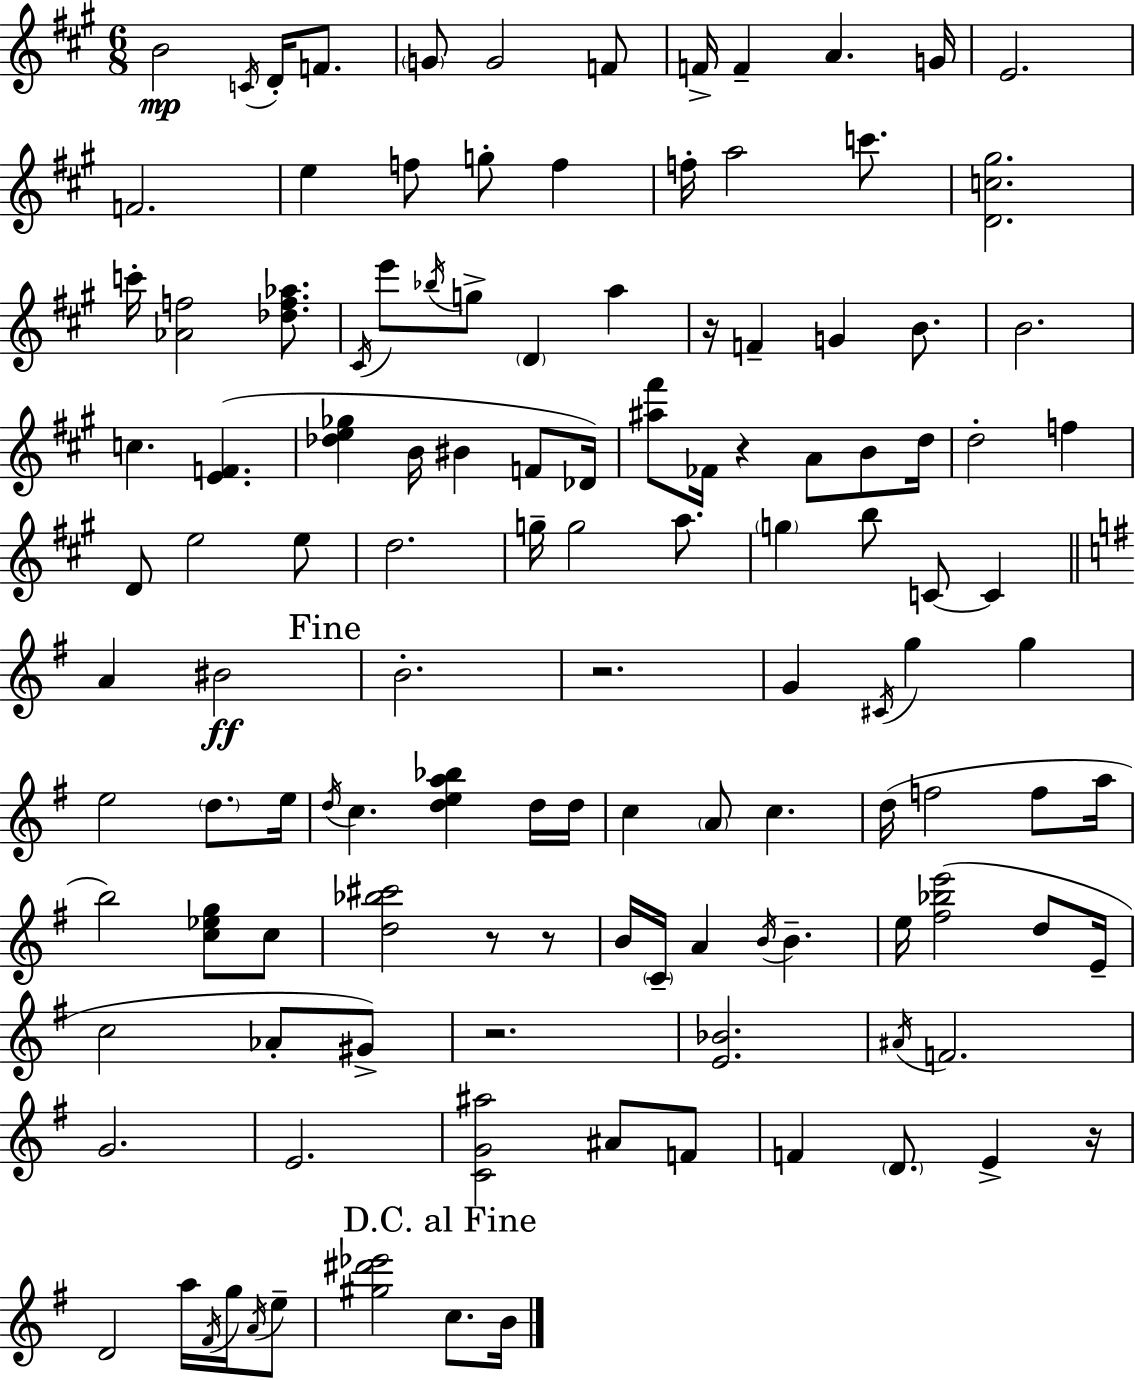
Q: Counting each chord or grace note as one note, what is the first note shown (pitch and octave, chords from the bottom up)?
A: B4